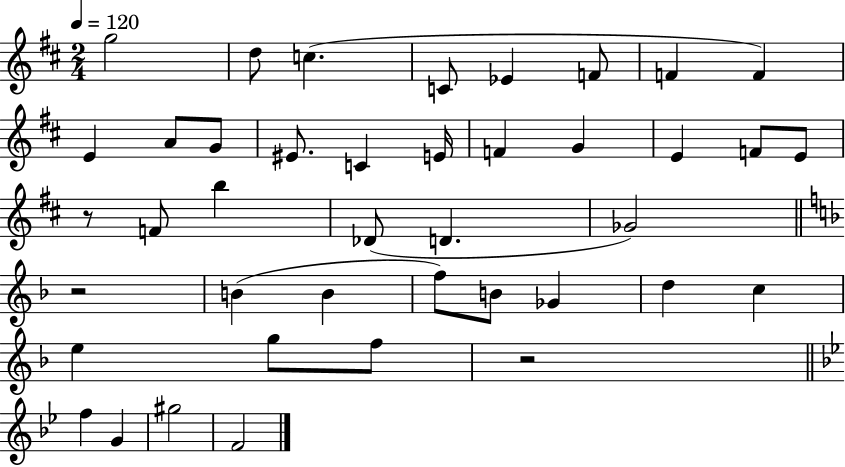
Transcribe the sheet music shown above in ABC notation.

X:1
T:
M:2/4
L:1/8
Q:1/4=120
K:D
g4 | d (=c3 | =C _E2 =F | =F2 =F2) |
E2 A G | ^E3/2 =C2 =E/2 | =F2 G2 | E2 =F E |
z =F b2 | (_D =D3 | _G4) ||
K:Dm
z4 | (=B2 =B2 | f) =B _G2 | d2 c2 |
e2 g f | z4 ||
K:Gm
f2 G2 | ^g4 | F4 |]